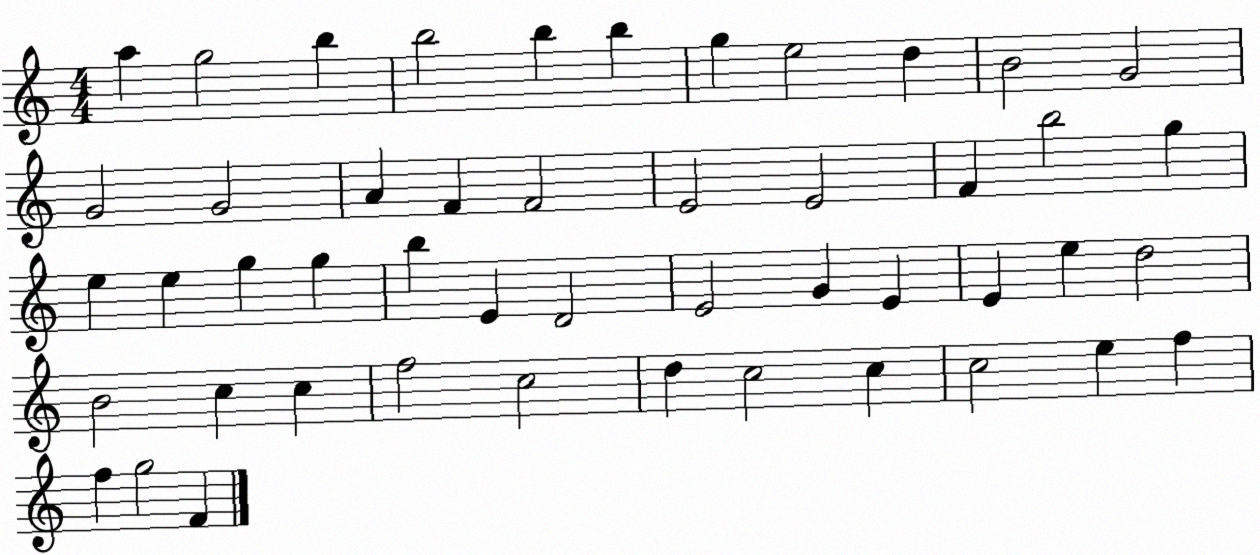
X:1
T:
M:4/4
L:1/8
K:C
a2 g4 b2 | b4 b2 b2 | g2 e4 d2 | B4 G4 |
G4 G4 | A2 F2 F4 | E4 E4 | F2 b4 g2 |
e2 e2 g2 g2 | b2 E2 D4 | E4 G2 E2 | E2 e2 d4 |
B4 c2 c2 | f4 c4 | d2 c4 c2 | c4 e2 f2 |
f2 g4 F2 |]